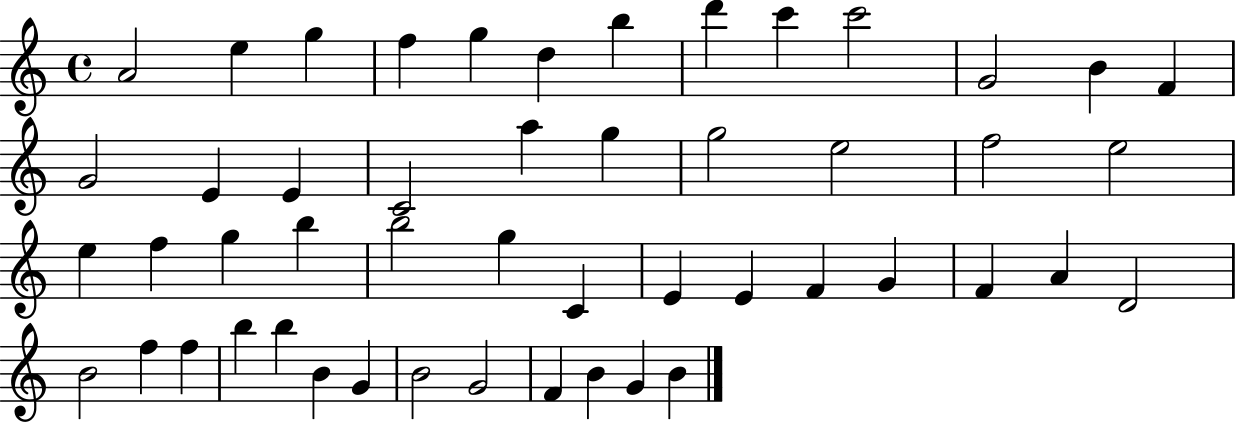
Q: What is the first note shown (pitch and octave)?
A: A4